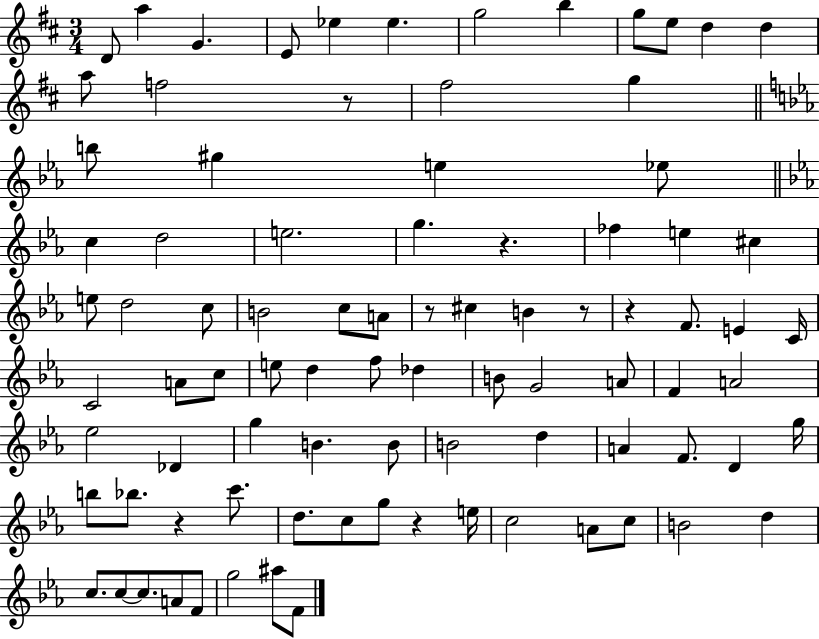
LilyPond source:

{
  \clef treble
  \numericTimeSignature
  \time 3/4
  \key d \major
  d'8 a''4 g'4. | e'8 ees''4 ees''4. | g''2 b''4 | g''8 e''8 d''4 d''4 | \break a''8 f''2 r8 | fis''2 g''4 | \bar "||" \break \key c \minor b''8 gis''4 e''4 ees''8 | \bar "||" \break \key c \minor c''4 d''2 | e''2. | g''4. r4. | fes''4 e''4 cis''4 | \break e''8 d''2 c''8 | b'2 c''8 a'8 | r8 cis''4 b'4 r8 | r4 f'8. e'4 c'16 | \break c'2 a'8 c''8 | e''8 d''4 f''8 des''4 | b'8 g'2 a'8 | f'4 a'2 | \break ees''2 des'4 | g''4 b'4. b'8 | b'2 d''4 | a'4 f'8. d'4 g''16 | \break b''8 bes''8. r4 c'''8. | d''8. c''8 g''8 r4 e''16 | c''2 a'8 c''8 | b'2 d''4 | \break c''8. c''8~ c''8. a'8 f'8 | g''2 ais''8 f'8 | \bar "|."
}